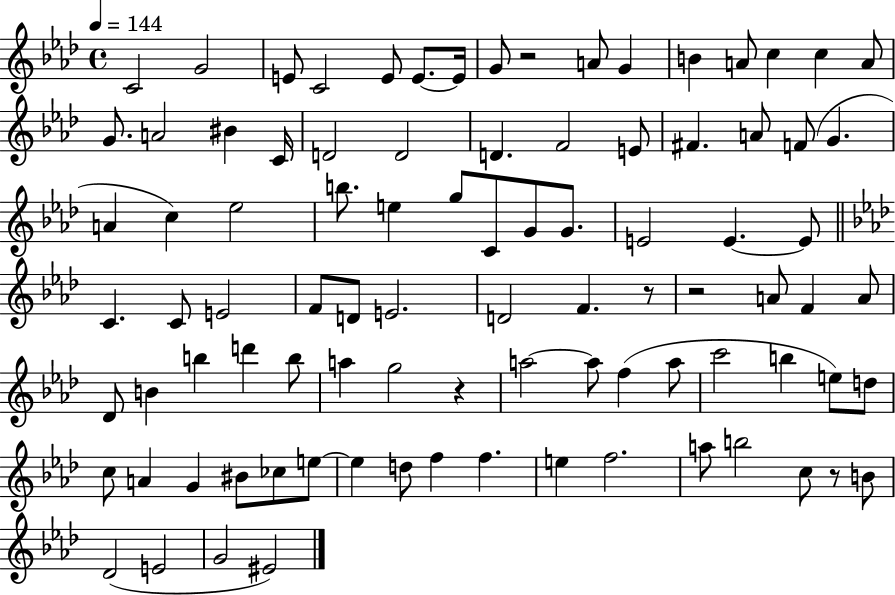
{
  \clef treble
  \time 4/4
  \defaultTimeSignature
  \key aes \major
  \tempo 4 = 144
  c'2 g'2 | e'8 c'2 e'8 e'8.~ e'16 | g'8 r2 a'8 g'4 | b'4 a'8 c''4 c''4 a'8 | \break g'8. a'2 bis'4 c'16 | d'2 d'2 | d'4. f'2 e'8 | fis'4. a'8 f'8( g'4. | \break a'4 c''4) ees''2 | b''8. e''4 g''8 c'8 g'8 g'8. | e'2 e'4.~ e'8 | \bar "||" \break \key f \minor c'4. c'8 e'2 | f'8 d'8 e'2. | d'2 f'4. r8 | r2 a'8 f'4 a'8 | \break des'8 b'4 b''4 d'''4 b''8 | a''4 g''2 r4 | a''2~ a''8 f''4( a''8 | c'''2 b''4 e''8) d''8 | \break c''8 a'4 g'4 bis'8 ces''8 e''8~ | e''4 d''8 f''4 f''4. | e''4 f''2. | a''8 b''2 c''8 r8 b'8 | \break des'2( e'2 | g'2 eis'2) | \bar "|."
}